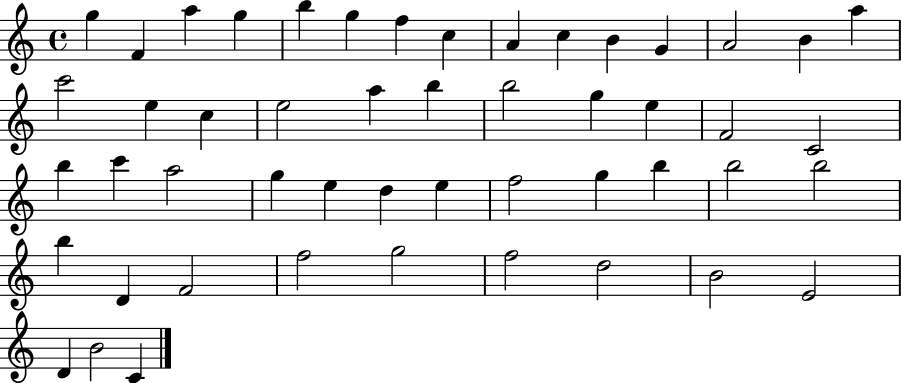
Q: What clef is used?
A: treble